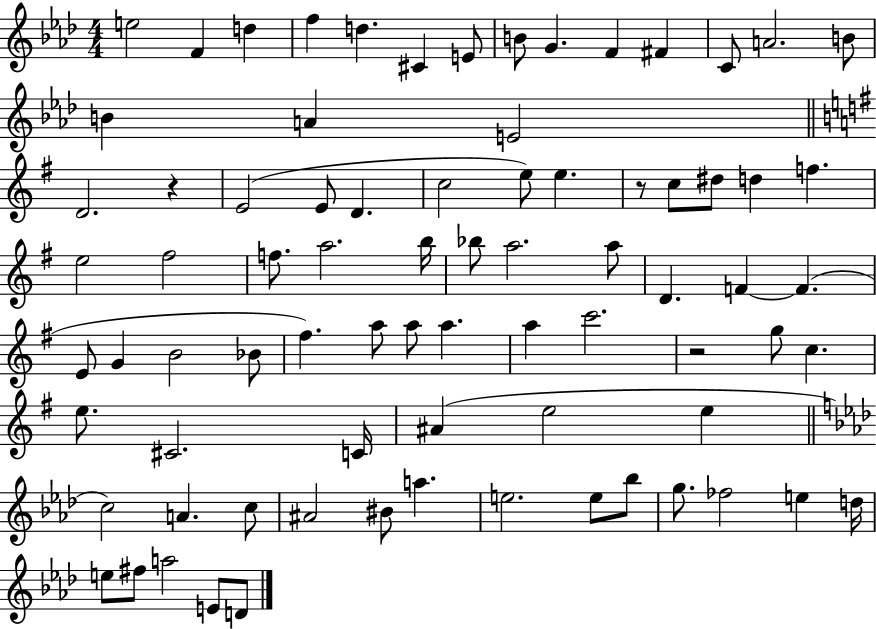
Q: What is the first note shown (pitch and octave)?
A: E5